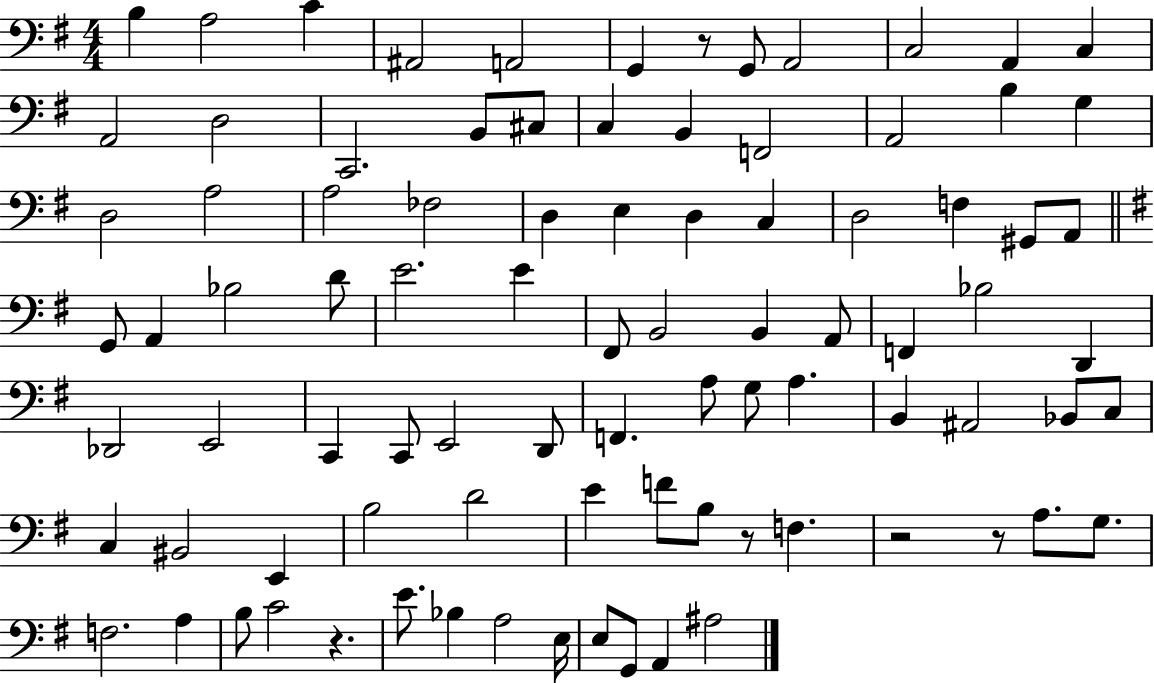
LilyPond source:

{
  \clef bass
  \numericTimeSignature
  \time 4/4
  \key g \major
  b4 a2 c'4 | ais,2 a,2 | g,4 r8 g,8 a,2 | c2 a,4 c4 | \break a,2 d2 | c,2. b,8 cis8 | c4 b,4 f,2 | a,2 b4 g4 | \break d2 a2 | a2 fes2 | d4 e4 d4 c4 | d2 f4 gis,8 a,8 | \break \bar "||" \break \key e \minor g,8 a,4 bes2 d'8 | e'2. e'4 | fis,8 b,2 b,4 a,8 | f,4 bes2 d,4 | \break des,2 e,2 | c,4 c,8 e,2 d,8 | f,4. a8 g8 a4. | b,4 ais,2 bes,8 c8 | \break c4 bis,2 e,4 | b2 d'2 | e'4 f'8 b8 r8 f4. | r2 r8 a8. g8. | \break f2. a4 | b8 c'2 r4. | e'8. bes4 a2 e16 | e8 g,8 a,4 ais2 | \break \bar "|."
}